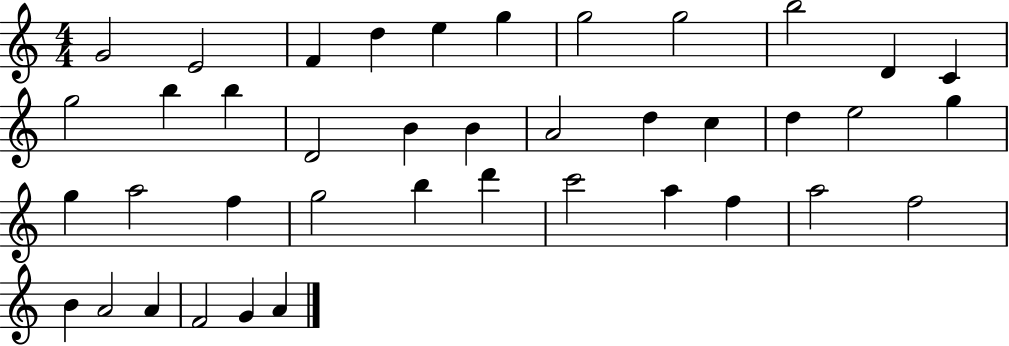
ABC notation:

X:1
T:
M:4/4
L:1/8
K:C
G4 E4 | F2 d2 e2 g2 | g4 g4 | b4 D2 C2 |
g4 b2 b2 | D4 B2 B2 | A4 d2 c2 | d2 e4 g2 |
g2 a4 f2 | g4 b2 d'2 | c'4 a2 f2 | a4 f4 |
B2 A4 A2 | F4 G2 A2 |]